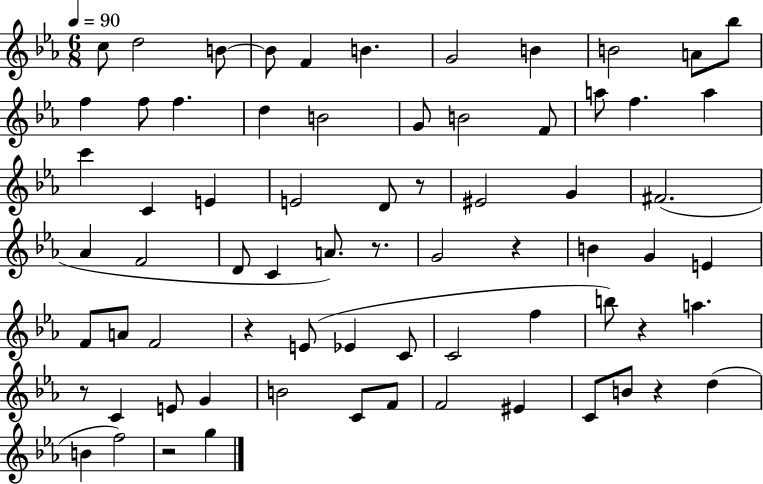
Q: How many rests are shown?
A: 8